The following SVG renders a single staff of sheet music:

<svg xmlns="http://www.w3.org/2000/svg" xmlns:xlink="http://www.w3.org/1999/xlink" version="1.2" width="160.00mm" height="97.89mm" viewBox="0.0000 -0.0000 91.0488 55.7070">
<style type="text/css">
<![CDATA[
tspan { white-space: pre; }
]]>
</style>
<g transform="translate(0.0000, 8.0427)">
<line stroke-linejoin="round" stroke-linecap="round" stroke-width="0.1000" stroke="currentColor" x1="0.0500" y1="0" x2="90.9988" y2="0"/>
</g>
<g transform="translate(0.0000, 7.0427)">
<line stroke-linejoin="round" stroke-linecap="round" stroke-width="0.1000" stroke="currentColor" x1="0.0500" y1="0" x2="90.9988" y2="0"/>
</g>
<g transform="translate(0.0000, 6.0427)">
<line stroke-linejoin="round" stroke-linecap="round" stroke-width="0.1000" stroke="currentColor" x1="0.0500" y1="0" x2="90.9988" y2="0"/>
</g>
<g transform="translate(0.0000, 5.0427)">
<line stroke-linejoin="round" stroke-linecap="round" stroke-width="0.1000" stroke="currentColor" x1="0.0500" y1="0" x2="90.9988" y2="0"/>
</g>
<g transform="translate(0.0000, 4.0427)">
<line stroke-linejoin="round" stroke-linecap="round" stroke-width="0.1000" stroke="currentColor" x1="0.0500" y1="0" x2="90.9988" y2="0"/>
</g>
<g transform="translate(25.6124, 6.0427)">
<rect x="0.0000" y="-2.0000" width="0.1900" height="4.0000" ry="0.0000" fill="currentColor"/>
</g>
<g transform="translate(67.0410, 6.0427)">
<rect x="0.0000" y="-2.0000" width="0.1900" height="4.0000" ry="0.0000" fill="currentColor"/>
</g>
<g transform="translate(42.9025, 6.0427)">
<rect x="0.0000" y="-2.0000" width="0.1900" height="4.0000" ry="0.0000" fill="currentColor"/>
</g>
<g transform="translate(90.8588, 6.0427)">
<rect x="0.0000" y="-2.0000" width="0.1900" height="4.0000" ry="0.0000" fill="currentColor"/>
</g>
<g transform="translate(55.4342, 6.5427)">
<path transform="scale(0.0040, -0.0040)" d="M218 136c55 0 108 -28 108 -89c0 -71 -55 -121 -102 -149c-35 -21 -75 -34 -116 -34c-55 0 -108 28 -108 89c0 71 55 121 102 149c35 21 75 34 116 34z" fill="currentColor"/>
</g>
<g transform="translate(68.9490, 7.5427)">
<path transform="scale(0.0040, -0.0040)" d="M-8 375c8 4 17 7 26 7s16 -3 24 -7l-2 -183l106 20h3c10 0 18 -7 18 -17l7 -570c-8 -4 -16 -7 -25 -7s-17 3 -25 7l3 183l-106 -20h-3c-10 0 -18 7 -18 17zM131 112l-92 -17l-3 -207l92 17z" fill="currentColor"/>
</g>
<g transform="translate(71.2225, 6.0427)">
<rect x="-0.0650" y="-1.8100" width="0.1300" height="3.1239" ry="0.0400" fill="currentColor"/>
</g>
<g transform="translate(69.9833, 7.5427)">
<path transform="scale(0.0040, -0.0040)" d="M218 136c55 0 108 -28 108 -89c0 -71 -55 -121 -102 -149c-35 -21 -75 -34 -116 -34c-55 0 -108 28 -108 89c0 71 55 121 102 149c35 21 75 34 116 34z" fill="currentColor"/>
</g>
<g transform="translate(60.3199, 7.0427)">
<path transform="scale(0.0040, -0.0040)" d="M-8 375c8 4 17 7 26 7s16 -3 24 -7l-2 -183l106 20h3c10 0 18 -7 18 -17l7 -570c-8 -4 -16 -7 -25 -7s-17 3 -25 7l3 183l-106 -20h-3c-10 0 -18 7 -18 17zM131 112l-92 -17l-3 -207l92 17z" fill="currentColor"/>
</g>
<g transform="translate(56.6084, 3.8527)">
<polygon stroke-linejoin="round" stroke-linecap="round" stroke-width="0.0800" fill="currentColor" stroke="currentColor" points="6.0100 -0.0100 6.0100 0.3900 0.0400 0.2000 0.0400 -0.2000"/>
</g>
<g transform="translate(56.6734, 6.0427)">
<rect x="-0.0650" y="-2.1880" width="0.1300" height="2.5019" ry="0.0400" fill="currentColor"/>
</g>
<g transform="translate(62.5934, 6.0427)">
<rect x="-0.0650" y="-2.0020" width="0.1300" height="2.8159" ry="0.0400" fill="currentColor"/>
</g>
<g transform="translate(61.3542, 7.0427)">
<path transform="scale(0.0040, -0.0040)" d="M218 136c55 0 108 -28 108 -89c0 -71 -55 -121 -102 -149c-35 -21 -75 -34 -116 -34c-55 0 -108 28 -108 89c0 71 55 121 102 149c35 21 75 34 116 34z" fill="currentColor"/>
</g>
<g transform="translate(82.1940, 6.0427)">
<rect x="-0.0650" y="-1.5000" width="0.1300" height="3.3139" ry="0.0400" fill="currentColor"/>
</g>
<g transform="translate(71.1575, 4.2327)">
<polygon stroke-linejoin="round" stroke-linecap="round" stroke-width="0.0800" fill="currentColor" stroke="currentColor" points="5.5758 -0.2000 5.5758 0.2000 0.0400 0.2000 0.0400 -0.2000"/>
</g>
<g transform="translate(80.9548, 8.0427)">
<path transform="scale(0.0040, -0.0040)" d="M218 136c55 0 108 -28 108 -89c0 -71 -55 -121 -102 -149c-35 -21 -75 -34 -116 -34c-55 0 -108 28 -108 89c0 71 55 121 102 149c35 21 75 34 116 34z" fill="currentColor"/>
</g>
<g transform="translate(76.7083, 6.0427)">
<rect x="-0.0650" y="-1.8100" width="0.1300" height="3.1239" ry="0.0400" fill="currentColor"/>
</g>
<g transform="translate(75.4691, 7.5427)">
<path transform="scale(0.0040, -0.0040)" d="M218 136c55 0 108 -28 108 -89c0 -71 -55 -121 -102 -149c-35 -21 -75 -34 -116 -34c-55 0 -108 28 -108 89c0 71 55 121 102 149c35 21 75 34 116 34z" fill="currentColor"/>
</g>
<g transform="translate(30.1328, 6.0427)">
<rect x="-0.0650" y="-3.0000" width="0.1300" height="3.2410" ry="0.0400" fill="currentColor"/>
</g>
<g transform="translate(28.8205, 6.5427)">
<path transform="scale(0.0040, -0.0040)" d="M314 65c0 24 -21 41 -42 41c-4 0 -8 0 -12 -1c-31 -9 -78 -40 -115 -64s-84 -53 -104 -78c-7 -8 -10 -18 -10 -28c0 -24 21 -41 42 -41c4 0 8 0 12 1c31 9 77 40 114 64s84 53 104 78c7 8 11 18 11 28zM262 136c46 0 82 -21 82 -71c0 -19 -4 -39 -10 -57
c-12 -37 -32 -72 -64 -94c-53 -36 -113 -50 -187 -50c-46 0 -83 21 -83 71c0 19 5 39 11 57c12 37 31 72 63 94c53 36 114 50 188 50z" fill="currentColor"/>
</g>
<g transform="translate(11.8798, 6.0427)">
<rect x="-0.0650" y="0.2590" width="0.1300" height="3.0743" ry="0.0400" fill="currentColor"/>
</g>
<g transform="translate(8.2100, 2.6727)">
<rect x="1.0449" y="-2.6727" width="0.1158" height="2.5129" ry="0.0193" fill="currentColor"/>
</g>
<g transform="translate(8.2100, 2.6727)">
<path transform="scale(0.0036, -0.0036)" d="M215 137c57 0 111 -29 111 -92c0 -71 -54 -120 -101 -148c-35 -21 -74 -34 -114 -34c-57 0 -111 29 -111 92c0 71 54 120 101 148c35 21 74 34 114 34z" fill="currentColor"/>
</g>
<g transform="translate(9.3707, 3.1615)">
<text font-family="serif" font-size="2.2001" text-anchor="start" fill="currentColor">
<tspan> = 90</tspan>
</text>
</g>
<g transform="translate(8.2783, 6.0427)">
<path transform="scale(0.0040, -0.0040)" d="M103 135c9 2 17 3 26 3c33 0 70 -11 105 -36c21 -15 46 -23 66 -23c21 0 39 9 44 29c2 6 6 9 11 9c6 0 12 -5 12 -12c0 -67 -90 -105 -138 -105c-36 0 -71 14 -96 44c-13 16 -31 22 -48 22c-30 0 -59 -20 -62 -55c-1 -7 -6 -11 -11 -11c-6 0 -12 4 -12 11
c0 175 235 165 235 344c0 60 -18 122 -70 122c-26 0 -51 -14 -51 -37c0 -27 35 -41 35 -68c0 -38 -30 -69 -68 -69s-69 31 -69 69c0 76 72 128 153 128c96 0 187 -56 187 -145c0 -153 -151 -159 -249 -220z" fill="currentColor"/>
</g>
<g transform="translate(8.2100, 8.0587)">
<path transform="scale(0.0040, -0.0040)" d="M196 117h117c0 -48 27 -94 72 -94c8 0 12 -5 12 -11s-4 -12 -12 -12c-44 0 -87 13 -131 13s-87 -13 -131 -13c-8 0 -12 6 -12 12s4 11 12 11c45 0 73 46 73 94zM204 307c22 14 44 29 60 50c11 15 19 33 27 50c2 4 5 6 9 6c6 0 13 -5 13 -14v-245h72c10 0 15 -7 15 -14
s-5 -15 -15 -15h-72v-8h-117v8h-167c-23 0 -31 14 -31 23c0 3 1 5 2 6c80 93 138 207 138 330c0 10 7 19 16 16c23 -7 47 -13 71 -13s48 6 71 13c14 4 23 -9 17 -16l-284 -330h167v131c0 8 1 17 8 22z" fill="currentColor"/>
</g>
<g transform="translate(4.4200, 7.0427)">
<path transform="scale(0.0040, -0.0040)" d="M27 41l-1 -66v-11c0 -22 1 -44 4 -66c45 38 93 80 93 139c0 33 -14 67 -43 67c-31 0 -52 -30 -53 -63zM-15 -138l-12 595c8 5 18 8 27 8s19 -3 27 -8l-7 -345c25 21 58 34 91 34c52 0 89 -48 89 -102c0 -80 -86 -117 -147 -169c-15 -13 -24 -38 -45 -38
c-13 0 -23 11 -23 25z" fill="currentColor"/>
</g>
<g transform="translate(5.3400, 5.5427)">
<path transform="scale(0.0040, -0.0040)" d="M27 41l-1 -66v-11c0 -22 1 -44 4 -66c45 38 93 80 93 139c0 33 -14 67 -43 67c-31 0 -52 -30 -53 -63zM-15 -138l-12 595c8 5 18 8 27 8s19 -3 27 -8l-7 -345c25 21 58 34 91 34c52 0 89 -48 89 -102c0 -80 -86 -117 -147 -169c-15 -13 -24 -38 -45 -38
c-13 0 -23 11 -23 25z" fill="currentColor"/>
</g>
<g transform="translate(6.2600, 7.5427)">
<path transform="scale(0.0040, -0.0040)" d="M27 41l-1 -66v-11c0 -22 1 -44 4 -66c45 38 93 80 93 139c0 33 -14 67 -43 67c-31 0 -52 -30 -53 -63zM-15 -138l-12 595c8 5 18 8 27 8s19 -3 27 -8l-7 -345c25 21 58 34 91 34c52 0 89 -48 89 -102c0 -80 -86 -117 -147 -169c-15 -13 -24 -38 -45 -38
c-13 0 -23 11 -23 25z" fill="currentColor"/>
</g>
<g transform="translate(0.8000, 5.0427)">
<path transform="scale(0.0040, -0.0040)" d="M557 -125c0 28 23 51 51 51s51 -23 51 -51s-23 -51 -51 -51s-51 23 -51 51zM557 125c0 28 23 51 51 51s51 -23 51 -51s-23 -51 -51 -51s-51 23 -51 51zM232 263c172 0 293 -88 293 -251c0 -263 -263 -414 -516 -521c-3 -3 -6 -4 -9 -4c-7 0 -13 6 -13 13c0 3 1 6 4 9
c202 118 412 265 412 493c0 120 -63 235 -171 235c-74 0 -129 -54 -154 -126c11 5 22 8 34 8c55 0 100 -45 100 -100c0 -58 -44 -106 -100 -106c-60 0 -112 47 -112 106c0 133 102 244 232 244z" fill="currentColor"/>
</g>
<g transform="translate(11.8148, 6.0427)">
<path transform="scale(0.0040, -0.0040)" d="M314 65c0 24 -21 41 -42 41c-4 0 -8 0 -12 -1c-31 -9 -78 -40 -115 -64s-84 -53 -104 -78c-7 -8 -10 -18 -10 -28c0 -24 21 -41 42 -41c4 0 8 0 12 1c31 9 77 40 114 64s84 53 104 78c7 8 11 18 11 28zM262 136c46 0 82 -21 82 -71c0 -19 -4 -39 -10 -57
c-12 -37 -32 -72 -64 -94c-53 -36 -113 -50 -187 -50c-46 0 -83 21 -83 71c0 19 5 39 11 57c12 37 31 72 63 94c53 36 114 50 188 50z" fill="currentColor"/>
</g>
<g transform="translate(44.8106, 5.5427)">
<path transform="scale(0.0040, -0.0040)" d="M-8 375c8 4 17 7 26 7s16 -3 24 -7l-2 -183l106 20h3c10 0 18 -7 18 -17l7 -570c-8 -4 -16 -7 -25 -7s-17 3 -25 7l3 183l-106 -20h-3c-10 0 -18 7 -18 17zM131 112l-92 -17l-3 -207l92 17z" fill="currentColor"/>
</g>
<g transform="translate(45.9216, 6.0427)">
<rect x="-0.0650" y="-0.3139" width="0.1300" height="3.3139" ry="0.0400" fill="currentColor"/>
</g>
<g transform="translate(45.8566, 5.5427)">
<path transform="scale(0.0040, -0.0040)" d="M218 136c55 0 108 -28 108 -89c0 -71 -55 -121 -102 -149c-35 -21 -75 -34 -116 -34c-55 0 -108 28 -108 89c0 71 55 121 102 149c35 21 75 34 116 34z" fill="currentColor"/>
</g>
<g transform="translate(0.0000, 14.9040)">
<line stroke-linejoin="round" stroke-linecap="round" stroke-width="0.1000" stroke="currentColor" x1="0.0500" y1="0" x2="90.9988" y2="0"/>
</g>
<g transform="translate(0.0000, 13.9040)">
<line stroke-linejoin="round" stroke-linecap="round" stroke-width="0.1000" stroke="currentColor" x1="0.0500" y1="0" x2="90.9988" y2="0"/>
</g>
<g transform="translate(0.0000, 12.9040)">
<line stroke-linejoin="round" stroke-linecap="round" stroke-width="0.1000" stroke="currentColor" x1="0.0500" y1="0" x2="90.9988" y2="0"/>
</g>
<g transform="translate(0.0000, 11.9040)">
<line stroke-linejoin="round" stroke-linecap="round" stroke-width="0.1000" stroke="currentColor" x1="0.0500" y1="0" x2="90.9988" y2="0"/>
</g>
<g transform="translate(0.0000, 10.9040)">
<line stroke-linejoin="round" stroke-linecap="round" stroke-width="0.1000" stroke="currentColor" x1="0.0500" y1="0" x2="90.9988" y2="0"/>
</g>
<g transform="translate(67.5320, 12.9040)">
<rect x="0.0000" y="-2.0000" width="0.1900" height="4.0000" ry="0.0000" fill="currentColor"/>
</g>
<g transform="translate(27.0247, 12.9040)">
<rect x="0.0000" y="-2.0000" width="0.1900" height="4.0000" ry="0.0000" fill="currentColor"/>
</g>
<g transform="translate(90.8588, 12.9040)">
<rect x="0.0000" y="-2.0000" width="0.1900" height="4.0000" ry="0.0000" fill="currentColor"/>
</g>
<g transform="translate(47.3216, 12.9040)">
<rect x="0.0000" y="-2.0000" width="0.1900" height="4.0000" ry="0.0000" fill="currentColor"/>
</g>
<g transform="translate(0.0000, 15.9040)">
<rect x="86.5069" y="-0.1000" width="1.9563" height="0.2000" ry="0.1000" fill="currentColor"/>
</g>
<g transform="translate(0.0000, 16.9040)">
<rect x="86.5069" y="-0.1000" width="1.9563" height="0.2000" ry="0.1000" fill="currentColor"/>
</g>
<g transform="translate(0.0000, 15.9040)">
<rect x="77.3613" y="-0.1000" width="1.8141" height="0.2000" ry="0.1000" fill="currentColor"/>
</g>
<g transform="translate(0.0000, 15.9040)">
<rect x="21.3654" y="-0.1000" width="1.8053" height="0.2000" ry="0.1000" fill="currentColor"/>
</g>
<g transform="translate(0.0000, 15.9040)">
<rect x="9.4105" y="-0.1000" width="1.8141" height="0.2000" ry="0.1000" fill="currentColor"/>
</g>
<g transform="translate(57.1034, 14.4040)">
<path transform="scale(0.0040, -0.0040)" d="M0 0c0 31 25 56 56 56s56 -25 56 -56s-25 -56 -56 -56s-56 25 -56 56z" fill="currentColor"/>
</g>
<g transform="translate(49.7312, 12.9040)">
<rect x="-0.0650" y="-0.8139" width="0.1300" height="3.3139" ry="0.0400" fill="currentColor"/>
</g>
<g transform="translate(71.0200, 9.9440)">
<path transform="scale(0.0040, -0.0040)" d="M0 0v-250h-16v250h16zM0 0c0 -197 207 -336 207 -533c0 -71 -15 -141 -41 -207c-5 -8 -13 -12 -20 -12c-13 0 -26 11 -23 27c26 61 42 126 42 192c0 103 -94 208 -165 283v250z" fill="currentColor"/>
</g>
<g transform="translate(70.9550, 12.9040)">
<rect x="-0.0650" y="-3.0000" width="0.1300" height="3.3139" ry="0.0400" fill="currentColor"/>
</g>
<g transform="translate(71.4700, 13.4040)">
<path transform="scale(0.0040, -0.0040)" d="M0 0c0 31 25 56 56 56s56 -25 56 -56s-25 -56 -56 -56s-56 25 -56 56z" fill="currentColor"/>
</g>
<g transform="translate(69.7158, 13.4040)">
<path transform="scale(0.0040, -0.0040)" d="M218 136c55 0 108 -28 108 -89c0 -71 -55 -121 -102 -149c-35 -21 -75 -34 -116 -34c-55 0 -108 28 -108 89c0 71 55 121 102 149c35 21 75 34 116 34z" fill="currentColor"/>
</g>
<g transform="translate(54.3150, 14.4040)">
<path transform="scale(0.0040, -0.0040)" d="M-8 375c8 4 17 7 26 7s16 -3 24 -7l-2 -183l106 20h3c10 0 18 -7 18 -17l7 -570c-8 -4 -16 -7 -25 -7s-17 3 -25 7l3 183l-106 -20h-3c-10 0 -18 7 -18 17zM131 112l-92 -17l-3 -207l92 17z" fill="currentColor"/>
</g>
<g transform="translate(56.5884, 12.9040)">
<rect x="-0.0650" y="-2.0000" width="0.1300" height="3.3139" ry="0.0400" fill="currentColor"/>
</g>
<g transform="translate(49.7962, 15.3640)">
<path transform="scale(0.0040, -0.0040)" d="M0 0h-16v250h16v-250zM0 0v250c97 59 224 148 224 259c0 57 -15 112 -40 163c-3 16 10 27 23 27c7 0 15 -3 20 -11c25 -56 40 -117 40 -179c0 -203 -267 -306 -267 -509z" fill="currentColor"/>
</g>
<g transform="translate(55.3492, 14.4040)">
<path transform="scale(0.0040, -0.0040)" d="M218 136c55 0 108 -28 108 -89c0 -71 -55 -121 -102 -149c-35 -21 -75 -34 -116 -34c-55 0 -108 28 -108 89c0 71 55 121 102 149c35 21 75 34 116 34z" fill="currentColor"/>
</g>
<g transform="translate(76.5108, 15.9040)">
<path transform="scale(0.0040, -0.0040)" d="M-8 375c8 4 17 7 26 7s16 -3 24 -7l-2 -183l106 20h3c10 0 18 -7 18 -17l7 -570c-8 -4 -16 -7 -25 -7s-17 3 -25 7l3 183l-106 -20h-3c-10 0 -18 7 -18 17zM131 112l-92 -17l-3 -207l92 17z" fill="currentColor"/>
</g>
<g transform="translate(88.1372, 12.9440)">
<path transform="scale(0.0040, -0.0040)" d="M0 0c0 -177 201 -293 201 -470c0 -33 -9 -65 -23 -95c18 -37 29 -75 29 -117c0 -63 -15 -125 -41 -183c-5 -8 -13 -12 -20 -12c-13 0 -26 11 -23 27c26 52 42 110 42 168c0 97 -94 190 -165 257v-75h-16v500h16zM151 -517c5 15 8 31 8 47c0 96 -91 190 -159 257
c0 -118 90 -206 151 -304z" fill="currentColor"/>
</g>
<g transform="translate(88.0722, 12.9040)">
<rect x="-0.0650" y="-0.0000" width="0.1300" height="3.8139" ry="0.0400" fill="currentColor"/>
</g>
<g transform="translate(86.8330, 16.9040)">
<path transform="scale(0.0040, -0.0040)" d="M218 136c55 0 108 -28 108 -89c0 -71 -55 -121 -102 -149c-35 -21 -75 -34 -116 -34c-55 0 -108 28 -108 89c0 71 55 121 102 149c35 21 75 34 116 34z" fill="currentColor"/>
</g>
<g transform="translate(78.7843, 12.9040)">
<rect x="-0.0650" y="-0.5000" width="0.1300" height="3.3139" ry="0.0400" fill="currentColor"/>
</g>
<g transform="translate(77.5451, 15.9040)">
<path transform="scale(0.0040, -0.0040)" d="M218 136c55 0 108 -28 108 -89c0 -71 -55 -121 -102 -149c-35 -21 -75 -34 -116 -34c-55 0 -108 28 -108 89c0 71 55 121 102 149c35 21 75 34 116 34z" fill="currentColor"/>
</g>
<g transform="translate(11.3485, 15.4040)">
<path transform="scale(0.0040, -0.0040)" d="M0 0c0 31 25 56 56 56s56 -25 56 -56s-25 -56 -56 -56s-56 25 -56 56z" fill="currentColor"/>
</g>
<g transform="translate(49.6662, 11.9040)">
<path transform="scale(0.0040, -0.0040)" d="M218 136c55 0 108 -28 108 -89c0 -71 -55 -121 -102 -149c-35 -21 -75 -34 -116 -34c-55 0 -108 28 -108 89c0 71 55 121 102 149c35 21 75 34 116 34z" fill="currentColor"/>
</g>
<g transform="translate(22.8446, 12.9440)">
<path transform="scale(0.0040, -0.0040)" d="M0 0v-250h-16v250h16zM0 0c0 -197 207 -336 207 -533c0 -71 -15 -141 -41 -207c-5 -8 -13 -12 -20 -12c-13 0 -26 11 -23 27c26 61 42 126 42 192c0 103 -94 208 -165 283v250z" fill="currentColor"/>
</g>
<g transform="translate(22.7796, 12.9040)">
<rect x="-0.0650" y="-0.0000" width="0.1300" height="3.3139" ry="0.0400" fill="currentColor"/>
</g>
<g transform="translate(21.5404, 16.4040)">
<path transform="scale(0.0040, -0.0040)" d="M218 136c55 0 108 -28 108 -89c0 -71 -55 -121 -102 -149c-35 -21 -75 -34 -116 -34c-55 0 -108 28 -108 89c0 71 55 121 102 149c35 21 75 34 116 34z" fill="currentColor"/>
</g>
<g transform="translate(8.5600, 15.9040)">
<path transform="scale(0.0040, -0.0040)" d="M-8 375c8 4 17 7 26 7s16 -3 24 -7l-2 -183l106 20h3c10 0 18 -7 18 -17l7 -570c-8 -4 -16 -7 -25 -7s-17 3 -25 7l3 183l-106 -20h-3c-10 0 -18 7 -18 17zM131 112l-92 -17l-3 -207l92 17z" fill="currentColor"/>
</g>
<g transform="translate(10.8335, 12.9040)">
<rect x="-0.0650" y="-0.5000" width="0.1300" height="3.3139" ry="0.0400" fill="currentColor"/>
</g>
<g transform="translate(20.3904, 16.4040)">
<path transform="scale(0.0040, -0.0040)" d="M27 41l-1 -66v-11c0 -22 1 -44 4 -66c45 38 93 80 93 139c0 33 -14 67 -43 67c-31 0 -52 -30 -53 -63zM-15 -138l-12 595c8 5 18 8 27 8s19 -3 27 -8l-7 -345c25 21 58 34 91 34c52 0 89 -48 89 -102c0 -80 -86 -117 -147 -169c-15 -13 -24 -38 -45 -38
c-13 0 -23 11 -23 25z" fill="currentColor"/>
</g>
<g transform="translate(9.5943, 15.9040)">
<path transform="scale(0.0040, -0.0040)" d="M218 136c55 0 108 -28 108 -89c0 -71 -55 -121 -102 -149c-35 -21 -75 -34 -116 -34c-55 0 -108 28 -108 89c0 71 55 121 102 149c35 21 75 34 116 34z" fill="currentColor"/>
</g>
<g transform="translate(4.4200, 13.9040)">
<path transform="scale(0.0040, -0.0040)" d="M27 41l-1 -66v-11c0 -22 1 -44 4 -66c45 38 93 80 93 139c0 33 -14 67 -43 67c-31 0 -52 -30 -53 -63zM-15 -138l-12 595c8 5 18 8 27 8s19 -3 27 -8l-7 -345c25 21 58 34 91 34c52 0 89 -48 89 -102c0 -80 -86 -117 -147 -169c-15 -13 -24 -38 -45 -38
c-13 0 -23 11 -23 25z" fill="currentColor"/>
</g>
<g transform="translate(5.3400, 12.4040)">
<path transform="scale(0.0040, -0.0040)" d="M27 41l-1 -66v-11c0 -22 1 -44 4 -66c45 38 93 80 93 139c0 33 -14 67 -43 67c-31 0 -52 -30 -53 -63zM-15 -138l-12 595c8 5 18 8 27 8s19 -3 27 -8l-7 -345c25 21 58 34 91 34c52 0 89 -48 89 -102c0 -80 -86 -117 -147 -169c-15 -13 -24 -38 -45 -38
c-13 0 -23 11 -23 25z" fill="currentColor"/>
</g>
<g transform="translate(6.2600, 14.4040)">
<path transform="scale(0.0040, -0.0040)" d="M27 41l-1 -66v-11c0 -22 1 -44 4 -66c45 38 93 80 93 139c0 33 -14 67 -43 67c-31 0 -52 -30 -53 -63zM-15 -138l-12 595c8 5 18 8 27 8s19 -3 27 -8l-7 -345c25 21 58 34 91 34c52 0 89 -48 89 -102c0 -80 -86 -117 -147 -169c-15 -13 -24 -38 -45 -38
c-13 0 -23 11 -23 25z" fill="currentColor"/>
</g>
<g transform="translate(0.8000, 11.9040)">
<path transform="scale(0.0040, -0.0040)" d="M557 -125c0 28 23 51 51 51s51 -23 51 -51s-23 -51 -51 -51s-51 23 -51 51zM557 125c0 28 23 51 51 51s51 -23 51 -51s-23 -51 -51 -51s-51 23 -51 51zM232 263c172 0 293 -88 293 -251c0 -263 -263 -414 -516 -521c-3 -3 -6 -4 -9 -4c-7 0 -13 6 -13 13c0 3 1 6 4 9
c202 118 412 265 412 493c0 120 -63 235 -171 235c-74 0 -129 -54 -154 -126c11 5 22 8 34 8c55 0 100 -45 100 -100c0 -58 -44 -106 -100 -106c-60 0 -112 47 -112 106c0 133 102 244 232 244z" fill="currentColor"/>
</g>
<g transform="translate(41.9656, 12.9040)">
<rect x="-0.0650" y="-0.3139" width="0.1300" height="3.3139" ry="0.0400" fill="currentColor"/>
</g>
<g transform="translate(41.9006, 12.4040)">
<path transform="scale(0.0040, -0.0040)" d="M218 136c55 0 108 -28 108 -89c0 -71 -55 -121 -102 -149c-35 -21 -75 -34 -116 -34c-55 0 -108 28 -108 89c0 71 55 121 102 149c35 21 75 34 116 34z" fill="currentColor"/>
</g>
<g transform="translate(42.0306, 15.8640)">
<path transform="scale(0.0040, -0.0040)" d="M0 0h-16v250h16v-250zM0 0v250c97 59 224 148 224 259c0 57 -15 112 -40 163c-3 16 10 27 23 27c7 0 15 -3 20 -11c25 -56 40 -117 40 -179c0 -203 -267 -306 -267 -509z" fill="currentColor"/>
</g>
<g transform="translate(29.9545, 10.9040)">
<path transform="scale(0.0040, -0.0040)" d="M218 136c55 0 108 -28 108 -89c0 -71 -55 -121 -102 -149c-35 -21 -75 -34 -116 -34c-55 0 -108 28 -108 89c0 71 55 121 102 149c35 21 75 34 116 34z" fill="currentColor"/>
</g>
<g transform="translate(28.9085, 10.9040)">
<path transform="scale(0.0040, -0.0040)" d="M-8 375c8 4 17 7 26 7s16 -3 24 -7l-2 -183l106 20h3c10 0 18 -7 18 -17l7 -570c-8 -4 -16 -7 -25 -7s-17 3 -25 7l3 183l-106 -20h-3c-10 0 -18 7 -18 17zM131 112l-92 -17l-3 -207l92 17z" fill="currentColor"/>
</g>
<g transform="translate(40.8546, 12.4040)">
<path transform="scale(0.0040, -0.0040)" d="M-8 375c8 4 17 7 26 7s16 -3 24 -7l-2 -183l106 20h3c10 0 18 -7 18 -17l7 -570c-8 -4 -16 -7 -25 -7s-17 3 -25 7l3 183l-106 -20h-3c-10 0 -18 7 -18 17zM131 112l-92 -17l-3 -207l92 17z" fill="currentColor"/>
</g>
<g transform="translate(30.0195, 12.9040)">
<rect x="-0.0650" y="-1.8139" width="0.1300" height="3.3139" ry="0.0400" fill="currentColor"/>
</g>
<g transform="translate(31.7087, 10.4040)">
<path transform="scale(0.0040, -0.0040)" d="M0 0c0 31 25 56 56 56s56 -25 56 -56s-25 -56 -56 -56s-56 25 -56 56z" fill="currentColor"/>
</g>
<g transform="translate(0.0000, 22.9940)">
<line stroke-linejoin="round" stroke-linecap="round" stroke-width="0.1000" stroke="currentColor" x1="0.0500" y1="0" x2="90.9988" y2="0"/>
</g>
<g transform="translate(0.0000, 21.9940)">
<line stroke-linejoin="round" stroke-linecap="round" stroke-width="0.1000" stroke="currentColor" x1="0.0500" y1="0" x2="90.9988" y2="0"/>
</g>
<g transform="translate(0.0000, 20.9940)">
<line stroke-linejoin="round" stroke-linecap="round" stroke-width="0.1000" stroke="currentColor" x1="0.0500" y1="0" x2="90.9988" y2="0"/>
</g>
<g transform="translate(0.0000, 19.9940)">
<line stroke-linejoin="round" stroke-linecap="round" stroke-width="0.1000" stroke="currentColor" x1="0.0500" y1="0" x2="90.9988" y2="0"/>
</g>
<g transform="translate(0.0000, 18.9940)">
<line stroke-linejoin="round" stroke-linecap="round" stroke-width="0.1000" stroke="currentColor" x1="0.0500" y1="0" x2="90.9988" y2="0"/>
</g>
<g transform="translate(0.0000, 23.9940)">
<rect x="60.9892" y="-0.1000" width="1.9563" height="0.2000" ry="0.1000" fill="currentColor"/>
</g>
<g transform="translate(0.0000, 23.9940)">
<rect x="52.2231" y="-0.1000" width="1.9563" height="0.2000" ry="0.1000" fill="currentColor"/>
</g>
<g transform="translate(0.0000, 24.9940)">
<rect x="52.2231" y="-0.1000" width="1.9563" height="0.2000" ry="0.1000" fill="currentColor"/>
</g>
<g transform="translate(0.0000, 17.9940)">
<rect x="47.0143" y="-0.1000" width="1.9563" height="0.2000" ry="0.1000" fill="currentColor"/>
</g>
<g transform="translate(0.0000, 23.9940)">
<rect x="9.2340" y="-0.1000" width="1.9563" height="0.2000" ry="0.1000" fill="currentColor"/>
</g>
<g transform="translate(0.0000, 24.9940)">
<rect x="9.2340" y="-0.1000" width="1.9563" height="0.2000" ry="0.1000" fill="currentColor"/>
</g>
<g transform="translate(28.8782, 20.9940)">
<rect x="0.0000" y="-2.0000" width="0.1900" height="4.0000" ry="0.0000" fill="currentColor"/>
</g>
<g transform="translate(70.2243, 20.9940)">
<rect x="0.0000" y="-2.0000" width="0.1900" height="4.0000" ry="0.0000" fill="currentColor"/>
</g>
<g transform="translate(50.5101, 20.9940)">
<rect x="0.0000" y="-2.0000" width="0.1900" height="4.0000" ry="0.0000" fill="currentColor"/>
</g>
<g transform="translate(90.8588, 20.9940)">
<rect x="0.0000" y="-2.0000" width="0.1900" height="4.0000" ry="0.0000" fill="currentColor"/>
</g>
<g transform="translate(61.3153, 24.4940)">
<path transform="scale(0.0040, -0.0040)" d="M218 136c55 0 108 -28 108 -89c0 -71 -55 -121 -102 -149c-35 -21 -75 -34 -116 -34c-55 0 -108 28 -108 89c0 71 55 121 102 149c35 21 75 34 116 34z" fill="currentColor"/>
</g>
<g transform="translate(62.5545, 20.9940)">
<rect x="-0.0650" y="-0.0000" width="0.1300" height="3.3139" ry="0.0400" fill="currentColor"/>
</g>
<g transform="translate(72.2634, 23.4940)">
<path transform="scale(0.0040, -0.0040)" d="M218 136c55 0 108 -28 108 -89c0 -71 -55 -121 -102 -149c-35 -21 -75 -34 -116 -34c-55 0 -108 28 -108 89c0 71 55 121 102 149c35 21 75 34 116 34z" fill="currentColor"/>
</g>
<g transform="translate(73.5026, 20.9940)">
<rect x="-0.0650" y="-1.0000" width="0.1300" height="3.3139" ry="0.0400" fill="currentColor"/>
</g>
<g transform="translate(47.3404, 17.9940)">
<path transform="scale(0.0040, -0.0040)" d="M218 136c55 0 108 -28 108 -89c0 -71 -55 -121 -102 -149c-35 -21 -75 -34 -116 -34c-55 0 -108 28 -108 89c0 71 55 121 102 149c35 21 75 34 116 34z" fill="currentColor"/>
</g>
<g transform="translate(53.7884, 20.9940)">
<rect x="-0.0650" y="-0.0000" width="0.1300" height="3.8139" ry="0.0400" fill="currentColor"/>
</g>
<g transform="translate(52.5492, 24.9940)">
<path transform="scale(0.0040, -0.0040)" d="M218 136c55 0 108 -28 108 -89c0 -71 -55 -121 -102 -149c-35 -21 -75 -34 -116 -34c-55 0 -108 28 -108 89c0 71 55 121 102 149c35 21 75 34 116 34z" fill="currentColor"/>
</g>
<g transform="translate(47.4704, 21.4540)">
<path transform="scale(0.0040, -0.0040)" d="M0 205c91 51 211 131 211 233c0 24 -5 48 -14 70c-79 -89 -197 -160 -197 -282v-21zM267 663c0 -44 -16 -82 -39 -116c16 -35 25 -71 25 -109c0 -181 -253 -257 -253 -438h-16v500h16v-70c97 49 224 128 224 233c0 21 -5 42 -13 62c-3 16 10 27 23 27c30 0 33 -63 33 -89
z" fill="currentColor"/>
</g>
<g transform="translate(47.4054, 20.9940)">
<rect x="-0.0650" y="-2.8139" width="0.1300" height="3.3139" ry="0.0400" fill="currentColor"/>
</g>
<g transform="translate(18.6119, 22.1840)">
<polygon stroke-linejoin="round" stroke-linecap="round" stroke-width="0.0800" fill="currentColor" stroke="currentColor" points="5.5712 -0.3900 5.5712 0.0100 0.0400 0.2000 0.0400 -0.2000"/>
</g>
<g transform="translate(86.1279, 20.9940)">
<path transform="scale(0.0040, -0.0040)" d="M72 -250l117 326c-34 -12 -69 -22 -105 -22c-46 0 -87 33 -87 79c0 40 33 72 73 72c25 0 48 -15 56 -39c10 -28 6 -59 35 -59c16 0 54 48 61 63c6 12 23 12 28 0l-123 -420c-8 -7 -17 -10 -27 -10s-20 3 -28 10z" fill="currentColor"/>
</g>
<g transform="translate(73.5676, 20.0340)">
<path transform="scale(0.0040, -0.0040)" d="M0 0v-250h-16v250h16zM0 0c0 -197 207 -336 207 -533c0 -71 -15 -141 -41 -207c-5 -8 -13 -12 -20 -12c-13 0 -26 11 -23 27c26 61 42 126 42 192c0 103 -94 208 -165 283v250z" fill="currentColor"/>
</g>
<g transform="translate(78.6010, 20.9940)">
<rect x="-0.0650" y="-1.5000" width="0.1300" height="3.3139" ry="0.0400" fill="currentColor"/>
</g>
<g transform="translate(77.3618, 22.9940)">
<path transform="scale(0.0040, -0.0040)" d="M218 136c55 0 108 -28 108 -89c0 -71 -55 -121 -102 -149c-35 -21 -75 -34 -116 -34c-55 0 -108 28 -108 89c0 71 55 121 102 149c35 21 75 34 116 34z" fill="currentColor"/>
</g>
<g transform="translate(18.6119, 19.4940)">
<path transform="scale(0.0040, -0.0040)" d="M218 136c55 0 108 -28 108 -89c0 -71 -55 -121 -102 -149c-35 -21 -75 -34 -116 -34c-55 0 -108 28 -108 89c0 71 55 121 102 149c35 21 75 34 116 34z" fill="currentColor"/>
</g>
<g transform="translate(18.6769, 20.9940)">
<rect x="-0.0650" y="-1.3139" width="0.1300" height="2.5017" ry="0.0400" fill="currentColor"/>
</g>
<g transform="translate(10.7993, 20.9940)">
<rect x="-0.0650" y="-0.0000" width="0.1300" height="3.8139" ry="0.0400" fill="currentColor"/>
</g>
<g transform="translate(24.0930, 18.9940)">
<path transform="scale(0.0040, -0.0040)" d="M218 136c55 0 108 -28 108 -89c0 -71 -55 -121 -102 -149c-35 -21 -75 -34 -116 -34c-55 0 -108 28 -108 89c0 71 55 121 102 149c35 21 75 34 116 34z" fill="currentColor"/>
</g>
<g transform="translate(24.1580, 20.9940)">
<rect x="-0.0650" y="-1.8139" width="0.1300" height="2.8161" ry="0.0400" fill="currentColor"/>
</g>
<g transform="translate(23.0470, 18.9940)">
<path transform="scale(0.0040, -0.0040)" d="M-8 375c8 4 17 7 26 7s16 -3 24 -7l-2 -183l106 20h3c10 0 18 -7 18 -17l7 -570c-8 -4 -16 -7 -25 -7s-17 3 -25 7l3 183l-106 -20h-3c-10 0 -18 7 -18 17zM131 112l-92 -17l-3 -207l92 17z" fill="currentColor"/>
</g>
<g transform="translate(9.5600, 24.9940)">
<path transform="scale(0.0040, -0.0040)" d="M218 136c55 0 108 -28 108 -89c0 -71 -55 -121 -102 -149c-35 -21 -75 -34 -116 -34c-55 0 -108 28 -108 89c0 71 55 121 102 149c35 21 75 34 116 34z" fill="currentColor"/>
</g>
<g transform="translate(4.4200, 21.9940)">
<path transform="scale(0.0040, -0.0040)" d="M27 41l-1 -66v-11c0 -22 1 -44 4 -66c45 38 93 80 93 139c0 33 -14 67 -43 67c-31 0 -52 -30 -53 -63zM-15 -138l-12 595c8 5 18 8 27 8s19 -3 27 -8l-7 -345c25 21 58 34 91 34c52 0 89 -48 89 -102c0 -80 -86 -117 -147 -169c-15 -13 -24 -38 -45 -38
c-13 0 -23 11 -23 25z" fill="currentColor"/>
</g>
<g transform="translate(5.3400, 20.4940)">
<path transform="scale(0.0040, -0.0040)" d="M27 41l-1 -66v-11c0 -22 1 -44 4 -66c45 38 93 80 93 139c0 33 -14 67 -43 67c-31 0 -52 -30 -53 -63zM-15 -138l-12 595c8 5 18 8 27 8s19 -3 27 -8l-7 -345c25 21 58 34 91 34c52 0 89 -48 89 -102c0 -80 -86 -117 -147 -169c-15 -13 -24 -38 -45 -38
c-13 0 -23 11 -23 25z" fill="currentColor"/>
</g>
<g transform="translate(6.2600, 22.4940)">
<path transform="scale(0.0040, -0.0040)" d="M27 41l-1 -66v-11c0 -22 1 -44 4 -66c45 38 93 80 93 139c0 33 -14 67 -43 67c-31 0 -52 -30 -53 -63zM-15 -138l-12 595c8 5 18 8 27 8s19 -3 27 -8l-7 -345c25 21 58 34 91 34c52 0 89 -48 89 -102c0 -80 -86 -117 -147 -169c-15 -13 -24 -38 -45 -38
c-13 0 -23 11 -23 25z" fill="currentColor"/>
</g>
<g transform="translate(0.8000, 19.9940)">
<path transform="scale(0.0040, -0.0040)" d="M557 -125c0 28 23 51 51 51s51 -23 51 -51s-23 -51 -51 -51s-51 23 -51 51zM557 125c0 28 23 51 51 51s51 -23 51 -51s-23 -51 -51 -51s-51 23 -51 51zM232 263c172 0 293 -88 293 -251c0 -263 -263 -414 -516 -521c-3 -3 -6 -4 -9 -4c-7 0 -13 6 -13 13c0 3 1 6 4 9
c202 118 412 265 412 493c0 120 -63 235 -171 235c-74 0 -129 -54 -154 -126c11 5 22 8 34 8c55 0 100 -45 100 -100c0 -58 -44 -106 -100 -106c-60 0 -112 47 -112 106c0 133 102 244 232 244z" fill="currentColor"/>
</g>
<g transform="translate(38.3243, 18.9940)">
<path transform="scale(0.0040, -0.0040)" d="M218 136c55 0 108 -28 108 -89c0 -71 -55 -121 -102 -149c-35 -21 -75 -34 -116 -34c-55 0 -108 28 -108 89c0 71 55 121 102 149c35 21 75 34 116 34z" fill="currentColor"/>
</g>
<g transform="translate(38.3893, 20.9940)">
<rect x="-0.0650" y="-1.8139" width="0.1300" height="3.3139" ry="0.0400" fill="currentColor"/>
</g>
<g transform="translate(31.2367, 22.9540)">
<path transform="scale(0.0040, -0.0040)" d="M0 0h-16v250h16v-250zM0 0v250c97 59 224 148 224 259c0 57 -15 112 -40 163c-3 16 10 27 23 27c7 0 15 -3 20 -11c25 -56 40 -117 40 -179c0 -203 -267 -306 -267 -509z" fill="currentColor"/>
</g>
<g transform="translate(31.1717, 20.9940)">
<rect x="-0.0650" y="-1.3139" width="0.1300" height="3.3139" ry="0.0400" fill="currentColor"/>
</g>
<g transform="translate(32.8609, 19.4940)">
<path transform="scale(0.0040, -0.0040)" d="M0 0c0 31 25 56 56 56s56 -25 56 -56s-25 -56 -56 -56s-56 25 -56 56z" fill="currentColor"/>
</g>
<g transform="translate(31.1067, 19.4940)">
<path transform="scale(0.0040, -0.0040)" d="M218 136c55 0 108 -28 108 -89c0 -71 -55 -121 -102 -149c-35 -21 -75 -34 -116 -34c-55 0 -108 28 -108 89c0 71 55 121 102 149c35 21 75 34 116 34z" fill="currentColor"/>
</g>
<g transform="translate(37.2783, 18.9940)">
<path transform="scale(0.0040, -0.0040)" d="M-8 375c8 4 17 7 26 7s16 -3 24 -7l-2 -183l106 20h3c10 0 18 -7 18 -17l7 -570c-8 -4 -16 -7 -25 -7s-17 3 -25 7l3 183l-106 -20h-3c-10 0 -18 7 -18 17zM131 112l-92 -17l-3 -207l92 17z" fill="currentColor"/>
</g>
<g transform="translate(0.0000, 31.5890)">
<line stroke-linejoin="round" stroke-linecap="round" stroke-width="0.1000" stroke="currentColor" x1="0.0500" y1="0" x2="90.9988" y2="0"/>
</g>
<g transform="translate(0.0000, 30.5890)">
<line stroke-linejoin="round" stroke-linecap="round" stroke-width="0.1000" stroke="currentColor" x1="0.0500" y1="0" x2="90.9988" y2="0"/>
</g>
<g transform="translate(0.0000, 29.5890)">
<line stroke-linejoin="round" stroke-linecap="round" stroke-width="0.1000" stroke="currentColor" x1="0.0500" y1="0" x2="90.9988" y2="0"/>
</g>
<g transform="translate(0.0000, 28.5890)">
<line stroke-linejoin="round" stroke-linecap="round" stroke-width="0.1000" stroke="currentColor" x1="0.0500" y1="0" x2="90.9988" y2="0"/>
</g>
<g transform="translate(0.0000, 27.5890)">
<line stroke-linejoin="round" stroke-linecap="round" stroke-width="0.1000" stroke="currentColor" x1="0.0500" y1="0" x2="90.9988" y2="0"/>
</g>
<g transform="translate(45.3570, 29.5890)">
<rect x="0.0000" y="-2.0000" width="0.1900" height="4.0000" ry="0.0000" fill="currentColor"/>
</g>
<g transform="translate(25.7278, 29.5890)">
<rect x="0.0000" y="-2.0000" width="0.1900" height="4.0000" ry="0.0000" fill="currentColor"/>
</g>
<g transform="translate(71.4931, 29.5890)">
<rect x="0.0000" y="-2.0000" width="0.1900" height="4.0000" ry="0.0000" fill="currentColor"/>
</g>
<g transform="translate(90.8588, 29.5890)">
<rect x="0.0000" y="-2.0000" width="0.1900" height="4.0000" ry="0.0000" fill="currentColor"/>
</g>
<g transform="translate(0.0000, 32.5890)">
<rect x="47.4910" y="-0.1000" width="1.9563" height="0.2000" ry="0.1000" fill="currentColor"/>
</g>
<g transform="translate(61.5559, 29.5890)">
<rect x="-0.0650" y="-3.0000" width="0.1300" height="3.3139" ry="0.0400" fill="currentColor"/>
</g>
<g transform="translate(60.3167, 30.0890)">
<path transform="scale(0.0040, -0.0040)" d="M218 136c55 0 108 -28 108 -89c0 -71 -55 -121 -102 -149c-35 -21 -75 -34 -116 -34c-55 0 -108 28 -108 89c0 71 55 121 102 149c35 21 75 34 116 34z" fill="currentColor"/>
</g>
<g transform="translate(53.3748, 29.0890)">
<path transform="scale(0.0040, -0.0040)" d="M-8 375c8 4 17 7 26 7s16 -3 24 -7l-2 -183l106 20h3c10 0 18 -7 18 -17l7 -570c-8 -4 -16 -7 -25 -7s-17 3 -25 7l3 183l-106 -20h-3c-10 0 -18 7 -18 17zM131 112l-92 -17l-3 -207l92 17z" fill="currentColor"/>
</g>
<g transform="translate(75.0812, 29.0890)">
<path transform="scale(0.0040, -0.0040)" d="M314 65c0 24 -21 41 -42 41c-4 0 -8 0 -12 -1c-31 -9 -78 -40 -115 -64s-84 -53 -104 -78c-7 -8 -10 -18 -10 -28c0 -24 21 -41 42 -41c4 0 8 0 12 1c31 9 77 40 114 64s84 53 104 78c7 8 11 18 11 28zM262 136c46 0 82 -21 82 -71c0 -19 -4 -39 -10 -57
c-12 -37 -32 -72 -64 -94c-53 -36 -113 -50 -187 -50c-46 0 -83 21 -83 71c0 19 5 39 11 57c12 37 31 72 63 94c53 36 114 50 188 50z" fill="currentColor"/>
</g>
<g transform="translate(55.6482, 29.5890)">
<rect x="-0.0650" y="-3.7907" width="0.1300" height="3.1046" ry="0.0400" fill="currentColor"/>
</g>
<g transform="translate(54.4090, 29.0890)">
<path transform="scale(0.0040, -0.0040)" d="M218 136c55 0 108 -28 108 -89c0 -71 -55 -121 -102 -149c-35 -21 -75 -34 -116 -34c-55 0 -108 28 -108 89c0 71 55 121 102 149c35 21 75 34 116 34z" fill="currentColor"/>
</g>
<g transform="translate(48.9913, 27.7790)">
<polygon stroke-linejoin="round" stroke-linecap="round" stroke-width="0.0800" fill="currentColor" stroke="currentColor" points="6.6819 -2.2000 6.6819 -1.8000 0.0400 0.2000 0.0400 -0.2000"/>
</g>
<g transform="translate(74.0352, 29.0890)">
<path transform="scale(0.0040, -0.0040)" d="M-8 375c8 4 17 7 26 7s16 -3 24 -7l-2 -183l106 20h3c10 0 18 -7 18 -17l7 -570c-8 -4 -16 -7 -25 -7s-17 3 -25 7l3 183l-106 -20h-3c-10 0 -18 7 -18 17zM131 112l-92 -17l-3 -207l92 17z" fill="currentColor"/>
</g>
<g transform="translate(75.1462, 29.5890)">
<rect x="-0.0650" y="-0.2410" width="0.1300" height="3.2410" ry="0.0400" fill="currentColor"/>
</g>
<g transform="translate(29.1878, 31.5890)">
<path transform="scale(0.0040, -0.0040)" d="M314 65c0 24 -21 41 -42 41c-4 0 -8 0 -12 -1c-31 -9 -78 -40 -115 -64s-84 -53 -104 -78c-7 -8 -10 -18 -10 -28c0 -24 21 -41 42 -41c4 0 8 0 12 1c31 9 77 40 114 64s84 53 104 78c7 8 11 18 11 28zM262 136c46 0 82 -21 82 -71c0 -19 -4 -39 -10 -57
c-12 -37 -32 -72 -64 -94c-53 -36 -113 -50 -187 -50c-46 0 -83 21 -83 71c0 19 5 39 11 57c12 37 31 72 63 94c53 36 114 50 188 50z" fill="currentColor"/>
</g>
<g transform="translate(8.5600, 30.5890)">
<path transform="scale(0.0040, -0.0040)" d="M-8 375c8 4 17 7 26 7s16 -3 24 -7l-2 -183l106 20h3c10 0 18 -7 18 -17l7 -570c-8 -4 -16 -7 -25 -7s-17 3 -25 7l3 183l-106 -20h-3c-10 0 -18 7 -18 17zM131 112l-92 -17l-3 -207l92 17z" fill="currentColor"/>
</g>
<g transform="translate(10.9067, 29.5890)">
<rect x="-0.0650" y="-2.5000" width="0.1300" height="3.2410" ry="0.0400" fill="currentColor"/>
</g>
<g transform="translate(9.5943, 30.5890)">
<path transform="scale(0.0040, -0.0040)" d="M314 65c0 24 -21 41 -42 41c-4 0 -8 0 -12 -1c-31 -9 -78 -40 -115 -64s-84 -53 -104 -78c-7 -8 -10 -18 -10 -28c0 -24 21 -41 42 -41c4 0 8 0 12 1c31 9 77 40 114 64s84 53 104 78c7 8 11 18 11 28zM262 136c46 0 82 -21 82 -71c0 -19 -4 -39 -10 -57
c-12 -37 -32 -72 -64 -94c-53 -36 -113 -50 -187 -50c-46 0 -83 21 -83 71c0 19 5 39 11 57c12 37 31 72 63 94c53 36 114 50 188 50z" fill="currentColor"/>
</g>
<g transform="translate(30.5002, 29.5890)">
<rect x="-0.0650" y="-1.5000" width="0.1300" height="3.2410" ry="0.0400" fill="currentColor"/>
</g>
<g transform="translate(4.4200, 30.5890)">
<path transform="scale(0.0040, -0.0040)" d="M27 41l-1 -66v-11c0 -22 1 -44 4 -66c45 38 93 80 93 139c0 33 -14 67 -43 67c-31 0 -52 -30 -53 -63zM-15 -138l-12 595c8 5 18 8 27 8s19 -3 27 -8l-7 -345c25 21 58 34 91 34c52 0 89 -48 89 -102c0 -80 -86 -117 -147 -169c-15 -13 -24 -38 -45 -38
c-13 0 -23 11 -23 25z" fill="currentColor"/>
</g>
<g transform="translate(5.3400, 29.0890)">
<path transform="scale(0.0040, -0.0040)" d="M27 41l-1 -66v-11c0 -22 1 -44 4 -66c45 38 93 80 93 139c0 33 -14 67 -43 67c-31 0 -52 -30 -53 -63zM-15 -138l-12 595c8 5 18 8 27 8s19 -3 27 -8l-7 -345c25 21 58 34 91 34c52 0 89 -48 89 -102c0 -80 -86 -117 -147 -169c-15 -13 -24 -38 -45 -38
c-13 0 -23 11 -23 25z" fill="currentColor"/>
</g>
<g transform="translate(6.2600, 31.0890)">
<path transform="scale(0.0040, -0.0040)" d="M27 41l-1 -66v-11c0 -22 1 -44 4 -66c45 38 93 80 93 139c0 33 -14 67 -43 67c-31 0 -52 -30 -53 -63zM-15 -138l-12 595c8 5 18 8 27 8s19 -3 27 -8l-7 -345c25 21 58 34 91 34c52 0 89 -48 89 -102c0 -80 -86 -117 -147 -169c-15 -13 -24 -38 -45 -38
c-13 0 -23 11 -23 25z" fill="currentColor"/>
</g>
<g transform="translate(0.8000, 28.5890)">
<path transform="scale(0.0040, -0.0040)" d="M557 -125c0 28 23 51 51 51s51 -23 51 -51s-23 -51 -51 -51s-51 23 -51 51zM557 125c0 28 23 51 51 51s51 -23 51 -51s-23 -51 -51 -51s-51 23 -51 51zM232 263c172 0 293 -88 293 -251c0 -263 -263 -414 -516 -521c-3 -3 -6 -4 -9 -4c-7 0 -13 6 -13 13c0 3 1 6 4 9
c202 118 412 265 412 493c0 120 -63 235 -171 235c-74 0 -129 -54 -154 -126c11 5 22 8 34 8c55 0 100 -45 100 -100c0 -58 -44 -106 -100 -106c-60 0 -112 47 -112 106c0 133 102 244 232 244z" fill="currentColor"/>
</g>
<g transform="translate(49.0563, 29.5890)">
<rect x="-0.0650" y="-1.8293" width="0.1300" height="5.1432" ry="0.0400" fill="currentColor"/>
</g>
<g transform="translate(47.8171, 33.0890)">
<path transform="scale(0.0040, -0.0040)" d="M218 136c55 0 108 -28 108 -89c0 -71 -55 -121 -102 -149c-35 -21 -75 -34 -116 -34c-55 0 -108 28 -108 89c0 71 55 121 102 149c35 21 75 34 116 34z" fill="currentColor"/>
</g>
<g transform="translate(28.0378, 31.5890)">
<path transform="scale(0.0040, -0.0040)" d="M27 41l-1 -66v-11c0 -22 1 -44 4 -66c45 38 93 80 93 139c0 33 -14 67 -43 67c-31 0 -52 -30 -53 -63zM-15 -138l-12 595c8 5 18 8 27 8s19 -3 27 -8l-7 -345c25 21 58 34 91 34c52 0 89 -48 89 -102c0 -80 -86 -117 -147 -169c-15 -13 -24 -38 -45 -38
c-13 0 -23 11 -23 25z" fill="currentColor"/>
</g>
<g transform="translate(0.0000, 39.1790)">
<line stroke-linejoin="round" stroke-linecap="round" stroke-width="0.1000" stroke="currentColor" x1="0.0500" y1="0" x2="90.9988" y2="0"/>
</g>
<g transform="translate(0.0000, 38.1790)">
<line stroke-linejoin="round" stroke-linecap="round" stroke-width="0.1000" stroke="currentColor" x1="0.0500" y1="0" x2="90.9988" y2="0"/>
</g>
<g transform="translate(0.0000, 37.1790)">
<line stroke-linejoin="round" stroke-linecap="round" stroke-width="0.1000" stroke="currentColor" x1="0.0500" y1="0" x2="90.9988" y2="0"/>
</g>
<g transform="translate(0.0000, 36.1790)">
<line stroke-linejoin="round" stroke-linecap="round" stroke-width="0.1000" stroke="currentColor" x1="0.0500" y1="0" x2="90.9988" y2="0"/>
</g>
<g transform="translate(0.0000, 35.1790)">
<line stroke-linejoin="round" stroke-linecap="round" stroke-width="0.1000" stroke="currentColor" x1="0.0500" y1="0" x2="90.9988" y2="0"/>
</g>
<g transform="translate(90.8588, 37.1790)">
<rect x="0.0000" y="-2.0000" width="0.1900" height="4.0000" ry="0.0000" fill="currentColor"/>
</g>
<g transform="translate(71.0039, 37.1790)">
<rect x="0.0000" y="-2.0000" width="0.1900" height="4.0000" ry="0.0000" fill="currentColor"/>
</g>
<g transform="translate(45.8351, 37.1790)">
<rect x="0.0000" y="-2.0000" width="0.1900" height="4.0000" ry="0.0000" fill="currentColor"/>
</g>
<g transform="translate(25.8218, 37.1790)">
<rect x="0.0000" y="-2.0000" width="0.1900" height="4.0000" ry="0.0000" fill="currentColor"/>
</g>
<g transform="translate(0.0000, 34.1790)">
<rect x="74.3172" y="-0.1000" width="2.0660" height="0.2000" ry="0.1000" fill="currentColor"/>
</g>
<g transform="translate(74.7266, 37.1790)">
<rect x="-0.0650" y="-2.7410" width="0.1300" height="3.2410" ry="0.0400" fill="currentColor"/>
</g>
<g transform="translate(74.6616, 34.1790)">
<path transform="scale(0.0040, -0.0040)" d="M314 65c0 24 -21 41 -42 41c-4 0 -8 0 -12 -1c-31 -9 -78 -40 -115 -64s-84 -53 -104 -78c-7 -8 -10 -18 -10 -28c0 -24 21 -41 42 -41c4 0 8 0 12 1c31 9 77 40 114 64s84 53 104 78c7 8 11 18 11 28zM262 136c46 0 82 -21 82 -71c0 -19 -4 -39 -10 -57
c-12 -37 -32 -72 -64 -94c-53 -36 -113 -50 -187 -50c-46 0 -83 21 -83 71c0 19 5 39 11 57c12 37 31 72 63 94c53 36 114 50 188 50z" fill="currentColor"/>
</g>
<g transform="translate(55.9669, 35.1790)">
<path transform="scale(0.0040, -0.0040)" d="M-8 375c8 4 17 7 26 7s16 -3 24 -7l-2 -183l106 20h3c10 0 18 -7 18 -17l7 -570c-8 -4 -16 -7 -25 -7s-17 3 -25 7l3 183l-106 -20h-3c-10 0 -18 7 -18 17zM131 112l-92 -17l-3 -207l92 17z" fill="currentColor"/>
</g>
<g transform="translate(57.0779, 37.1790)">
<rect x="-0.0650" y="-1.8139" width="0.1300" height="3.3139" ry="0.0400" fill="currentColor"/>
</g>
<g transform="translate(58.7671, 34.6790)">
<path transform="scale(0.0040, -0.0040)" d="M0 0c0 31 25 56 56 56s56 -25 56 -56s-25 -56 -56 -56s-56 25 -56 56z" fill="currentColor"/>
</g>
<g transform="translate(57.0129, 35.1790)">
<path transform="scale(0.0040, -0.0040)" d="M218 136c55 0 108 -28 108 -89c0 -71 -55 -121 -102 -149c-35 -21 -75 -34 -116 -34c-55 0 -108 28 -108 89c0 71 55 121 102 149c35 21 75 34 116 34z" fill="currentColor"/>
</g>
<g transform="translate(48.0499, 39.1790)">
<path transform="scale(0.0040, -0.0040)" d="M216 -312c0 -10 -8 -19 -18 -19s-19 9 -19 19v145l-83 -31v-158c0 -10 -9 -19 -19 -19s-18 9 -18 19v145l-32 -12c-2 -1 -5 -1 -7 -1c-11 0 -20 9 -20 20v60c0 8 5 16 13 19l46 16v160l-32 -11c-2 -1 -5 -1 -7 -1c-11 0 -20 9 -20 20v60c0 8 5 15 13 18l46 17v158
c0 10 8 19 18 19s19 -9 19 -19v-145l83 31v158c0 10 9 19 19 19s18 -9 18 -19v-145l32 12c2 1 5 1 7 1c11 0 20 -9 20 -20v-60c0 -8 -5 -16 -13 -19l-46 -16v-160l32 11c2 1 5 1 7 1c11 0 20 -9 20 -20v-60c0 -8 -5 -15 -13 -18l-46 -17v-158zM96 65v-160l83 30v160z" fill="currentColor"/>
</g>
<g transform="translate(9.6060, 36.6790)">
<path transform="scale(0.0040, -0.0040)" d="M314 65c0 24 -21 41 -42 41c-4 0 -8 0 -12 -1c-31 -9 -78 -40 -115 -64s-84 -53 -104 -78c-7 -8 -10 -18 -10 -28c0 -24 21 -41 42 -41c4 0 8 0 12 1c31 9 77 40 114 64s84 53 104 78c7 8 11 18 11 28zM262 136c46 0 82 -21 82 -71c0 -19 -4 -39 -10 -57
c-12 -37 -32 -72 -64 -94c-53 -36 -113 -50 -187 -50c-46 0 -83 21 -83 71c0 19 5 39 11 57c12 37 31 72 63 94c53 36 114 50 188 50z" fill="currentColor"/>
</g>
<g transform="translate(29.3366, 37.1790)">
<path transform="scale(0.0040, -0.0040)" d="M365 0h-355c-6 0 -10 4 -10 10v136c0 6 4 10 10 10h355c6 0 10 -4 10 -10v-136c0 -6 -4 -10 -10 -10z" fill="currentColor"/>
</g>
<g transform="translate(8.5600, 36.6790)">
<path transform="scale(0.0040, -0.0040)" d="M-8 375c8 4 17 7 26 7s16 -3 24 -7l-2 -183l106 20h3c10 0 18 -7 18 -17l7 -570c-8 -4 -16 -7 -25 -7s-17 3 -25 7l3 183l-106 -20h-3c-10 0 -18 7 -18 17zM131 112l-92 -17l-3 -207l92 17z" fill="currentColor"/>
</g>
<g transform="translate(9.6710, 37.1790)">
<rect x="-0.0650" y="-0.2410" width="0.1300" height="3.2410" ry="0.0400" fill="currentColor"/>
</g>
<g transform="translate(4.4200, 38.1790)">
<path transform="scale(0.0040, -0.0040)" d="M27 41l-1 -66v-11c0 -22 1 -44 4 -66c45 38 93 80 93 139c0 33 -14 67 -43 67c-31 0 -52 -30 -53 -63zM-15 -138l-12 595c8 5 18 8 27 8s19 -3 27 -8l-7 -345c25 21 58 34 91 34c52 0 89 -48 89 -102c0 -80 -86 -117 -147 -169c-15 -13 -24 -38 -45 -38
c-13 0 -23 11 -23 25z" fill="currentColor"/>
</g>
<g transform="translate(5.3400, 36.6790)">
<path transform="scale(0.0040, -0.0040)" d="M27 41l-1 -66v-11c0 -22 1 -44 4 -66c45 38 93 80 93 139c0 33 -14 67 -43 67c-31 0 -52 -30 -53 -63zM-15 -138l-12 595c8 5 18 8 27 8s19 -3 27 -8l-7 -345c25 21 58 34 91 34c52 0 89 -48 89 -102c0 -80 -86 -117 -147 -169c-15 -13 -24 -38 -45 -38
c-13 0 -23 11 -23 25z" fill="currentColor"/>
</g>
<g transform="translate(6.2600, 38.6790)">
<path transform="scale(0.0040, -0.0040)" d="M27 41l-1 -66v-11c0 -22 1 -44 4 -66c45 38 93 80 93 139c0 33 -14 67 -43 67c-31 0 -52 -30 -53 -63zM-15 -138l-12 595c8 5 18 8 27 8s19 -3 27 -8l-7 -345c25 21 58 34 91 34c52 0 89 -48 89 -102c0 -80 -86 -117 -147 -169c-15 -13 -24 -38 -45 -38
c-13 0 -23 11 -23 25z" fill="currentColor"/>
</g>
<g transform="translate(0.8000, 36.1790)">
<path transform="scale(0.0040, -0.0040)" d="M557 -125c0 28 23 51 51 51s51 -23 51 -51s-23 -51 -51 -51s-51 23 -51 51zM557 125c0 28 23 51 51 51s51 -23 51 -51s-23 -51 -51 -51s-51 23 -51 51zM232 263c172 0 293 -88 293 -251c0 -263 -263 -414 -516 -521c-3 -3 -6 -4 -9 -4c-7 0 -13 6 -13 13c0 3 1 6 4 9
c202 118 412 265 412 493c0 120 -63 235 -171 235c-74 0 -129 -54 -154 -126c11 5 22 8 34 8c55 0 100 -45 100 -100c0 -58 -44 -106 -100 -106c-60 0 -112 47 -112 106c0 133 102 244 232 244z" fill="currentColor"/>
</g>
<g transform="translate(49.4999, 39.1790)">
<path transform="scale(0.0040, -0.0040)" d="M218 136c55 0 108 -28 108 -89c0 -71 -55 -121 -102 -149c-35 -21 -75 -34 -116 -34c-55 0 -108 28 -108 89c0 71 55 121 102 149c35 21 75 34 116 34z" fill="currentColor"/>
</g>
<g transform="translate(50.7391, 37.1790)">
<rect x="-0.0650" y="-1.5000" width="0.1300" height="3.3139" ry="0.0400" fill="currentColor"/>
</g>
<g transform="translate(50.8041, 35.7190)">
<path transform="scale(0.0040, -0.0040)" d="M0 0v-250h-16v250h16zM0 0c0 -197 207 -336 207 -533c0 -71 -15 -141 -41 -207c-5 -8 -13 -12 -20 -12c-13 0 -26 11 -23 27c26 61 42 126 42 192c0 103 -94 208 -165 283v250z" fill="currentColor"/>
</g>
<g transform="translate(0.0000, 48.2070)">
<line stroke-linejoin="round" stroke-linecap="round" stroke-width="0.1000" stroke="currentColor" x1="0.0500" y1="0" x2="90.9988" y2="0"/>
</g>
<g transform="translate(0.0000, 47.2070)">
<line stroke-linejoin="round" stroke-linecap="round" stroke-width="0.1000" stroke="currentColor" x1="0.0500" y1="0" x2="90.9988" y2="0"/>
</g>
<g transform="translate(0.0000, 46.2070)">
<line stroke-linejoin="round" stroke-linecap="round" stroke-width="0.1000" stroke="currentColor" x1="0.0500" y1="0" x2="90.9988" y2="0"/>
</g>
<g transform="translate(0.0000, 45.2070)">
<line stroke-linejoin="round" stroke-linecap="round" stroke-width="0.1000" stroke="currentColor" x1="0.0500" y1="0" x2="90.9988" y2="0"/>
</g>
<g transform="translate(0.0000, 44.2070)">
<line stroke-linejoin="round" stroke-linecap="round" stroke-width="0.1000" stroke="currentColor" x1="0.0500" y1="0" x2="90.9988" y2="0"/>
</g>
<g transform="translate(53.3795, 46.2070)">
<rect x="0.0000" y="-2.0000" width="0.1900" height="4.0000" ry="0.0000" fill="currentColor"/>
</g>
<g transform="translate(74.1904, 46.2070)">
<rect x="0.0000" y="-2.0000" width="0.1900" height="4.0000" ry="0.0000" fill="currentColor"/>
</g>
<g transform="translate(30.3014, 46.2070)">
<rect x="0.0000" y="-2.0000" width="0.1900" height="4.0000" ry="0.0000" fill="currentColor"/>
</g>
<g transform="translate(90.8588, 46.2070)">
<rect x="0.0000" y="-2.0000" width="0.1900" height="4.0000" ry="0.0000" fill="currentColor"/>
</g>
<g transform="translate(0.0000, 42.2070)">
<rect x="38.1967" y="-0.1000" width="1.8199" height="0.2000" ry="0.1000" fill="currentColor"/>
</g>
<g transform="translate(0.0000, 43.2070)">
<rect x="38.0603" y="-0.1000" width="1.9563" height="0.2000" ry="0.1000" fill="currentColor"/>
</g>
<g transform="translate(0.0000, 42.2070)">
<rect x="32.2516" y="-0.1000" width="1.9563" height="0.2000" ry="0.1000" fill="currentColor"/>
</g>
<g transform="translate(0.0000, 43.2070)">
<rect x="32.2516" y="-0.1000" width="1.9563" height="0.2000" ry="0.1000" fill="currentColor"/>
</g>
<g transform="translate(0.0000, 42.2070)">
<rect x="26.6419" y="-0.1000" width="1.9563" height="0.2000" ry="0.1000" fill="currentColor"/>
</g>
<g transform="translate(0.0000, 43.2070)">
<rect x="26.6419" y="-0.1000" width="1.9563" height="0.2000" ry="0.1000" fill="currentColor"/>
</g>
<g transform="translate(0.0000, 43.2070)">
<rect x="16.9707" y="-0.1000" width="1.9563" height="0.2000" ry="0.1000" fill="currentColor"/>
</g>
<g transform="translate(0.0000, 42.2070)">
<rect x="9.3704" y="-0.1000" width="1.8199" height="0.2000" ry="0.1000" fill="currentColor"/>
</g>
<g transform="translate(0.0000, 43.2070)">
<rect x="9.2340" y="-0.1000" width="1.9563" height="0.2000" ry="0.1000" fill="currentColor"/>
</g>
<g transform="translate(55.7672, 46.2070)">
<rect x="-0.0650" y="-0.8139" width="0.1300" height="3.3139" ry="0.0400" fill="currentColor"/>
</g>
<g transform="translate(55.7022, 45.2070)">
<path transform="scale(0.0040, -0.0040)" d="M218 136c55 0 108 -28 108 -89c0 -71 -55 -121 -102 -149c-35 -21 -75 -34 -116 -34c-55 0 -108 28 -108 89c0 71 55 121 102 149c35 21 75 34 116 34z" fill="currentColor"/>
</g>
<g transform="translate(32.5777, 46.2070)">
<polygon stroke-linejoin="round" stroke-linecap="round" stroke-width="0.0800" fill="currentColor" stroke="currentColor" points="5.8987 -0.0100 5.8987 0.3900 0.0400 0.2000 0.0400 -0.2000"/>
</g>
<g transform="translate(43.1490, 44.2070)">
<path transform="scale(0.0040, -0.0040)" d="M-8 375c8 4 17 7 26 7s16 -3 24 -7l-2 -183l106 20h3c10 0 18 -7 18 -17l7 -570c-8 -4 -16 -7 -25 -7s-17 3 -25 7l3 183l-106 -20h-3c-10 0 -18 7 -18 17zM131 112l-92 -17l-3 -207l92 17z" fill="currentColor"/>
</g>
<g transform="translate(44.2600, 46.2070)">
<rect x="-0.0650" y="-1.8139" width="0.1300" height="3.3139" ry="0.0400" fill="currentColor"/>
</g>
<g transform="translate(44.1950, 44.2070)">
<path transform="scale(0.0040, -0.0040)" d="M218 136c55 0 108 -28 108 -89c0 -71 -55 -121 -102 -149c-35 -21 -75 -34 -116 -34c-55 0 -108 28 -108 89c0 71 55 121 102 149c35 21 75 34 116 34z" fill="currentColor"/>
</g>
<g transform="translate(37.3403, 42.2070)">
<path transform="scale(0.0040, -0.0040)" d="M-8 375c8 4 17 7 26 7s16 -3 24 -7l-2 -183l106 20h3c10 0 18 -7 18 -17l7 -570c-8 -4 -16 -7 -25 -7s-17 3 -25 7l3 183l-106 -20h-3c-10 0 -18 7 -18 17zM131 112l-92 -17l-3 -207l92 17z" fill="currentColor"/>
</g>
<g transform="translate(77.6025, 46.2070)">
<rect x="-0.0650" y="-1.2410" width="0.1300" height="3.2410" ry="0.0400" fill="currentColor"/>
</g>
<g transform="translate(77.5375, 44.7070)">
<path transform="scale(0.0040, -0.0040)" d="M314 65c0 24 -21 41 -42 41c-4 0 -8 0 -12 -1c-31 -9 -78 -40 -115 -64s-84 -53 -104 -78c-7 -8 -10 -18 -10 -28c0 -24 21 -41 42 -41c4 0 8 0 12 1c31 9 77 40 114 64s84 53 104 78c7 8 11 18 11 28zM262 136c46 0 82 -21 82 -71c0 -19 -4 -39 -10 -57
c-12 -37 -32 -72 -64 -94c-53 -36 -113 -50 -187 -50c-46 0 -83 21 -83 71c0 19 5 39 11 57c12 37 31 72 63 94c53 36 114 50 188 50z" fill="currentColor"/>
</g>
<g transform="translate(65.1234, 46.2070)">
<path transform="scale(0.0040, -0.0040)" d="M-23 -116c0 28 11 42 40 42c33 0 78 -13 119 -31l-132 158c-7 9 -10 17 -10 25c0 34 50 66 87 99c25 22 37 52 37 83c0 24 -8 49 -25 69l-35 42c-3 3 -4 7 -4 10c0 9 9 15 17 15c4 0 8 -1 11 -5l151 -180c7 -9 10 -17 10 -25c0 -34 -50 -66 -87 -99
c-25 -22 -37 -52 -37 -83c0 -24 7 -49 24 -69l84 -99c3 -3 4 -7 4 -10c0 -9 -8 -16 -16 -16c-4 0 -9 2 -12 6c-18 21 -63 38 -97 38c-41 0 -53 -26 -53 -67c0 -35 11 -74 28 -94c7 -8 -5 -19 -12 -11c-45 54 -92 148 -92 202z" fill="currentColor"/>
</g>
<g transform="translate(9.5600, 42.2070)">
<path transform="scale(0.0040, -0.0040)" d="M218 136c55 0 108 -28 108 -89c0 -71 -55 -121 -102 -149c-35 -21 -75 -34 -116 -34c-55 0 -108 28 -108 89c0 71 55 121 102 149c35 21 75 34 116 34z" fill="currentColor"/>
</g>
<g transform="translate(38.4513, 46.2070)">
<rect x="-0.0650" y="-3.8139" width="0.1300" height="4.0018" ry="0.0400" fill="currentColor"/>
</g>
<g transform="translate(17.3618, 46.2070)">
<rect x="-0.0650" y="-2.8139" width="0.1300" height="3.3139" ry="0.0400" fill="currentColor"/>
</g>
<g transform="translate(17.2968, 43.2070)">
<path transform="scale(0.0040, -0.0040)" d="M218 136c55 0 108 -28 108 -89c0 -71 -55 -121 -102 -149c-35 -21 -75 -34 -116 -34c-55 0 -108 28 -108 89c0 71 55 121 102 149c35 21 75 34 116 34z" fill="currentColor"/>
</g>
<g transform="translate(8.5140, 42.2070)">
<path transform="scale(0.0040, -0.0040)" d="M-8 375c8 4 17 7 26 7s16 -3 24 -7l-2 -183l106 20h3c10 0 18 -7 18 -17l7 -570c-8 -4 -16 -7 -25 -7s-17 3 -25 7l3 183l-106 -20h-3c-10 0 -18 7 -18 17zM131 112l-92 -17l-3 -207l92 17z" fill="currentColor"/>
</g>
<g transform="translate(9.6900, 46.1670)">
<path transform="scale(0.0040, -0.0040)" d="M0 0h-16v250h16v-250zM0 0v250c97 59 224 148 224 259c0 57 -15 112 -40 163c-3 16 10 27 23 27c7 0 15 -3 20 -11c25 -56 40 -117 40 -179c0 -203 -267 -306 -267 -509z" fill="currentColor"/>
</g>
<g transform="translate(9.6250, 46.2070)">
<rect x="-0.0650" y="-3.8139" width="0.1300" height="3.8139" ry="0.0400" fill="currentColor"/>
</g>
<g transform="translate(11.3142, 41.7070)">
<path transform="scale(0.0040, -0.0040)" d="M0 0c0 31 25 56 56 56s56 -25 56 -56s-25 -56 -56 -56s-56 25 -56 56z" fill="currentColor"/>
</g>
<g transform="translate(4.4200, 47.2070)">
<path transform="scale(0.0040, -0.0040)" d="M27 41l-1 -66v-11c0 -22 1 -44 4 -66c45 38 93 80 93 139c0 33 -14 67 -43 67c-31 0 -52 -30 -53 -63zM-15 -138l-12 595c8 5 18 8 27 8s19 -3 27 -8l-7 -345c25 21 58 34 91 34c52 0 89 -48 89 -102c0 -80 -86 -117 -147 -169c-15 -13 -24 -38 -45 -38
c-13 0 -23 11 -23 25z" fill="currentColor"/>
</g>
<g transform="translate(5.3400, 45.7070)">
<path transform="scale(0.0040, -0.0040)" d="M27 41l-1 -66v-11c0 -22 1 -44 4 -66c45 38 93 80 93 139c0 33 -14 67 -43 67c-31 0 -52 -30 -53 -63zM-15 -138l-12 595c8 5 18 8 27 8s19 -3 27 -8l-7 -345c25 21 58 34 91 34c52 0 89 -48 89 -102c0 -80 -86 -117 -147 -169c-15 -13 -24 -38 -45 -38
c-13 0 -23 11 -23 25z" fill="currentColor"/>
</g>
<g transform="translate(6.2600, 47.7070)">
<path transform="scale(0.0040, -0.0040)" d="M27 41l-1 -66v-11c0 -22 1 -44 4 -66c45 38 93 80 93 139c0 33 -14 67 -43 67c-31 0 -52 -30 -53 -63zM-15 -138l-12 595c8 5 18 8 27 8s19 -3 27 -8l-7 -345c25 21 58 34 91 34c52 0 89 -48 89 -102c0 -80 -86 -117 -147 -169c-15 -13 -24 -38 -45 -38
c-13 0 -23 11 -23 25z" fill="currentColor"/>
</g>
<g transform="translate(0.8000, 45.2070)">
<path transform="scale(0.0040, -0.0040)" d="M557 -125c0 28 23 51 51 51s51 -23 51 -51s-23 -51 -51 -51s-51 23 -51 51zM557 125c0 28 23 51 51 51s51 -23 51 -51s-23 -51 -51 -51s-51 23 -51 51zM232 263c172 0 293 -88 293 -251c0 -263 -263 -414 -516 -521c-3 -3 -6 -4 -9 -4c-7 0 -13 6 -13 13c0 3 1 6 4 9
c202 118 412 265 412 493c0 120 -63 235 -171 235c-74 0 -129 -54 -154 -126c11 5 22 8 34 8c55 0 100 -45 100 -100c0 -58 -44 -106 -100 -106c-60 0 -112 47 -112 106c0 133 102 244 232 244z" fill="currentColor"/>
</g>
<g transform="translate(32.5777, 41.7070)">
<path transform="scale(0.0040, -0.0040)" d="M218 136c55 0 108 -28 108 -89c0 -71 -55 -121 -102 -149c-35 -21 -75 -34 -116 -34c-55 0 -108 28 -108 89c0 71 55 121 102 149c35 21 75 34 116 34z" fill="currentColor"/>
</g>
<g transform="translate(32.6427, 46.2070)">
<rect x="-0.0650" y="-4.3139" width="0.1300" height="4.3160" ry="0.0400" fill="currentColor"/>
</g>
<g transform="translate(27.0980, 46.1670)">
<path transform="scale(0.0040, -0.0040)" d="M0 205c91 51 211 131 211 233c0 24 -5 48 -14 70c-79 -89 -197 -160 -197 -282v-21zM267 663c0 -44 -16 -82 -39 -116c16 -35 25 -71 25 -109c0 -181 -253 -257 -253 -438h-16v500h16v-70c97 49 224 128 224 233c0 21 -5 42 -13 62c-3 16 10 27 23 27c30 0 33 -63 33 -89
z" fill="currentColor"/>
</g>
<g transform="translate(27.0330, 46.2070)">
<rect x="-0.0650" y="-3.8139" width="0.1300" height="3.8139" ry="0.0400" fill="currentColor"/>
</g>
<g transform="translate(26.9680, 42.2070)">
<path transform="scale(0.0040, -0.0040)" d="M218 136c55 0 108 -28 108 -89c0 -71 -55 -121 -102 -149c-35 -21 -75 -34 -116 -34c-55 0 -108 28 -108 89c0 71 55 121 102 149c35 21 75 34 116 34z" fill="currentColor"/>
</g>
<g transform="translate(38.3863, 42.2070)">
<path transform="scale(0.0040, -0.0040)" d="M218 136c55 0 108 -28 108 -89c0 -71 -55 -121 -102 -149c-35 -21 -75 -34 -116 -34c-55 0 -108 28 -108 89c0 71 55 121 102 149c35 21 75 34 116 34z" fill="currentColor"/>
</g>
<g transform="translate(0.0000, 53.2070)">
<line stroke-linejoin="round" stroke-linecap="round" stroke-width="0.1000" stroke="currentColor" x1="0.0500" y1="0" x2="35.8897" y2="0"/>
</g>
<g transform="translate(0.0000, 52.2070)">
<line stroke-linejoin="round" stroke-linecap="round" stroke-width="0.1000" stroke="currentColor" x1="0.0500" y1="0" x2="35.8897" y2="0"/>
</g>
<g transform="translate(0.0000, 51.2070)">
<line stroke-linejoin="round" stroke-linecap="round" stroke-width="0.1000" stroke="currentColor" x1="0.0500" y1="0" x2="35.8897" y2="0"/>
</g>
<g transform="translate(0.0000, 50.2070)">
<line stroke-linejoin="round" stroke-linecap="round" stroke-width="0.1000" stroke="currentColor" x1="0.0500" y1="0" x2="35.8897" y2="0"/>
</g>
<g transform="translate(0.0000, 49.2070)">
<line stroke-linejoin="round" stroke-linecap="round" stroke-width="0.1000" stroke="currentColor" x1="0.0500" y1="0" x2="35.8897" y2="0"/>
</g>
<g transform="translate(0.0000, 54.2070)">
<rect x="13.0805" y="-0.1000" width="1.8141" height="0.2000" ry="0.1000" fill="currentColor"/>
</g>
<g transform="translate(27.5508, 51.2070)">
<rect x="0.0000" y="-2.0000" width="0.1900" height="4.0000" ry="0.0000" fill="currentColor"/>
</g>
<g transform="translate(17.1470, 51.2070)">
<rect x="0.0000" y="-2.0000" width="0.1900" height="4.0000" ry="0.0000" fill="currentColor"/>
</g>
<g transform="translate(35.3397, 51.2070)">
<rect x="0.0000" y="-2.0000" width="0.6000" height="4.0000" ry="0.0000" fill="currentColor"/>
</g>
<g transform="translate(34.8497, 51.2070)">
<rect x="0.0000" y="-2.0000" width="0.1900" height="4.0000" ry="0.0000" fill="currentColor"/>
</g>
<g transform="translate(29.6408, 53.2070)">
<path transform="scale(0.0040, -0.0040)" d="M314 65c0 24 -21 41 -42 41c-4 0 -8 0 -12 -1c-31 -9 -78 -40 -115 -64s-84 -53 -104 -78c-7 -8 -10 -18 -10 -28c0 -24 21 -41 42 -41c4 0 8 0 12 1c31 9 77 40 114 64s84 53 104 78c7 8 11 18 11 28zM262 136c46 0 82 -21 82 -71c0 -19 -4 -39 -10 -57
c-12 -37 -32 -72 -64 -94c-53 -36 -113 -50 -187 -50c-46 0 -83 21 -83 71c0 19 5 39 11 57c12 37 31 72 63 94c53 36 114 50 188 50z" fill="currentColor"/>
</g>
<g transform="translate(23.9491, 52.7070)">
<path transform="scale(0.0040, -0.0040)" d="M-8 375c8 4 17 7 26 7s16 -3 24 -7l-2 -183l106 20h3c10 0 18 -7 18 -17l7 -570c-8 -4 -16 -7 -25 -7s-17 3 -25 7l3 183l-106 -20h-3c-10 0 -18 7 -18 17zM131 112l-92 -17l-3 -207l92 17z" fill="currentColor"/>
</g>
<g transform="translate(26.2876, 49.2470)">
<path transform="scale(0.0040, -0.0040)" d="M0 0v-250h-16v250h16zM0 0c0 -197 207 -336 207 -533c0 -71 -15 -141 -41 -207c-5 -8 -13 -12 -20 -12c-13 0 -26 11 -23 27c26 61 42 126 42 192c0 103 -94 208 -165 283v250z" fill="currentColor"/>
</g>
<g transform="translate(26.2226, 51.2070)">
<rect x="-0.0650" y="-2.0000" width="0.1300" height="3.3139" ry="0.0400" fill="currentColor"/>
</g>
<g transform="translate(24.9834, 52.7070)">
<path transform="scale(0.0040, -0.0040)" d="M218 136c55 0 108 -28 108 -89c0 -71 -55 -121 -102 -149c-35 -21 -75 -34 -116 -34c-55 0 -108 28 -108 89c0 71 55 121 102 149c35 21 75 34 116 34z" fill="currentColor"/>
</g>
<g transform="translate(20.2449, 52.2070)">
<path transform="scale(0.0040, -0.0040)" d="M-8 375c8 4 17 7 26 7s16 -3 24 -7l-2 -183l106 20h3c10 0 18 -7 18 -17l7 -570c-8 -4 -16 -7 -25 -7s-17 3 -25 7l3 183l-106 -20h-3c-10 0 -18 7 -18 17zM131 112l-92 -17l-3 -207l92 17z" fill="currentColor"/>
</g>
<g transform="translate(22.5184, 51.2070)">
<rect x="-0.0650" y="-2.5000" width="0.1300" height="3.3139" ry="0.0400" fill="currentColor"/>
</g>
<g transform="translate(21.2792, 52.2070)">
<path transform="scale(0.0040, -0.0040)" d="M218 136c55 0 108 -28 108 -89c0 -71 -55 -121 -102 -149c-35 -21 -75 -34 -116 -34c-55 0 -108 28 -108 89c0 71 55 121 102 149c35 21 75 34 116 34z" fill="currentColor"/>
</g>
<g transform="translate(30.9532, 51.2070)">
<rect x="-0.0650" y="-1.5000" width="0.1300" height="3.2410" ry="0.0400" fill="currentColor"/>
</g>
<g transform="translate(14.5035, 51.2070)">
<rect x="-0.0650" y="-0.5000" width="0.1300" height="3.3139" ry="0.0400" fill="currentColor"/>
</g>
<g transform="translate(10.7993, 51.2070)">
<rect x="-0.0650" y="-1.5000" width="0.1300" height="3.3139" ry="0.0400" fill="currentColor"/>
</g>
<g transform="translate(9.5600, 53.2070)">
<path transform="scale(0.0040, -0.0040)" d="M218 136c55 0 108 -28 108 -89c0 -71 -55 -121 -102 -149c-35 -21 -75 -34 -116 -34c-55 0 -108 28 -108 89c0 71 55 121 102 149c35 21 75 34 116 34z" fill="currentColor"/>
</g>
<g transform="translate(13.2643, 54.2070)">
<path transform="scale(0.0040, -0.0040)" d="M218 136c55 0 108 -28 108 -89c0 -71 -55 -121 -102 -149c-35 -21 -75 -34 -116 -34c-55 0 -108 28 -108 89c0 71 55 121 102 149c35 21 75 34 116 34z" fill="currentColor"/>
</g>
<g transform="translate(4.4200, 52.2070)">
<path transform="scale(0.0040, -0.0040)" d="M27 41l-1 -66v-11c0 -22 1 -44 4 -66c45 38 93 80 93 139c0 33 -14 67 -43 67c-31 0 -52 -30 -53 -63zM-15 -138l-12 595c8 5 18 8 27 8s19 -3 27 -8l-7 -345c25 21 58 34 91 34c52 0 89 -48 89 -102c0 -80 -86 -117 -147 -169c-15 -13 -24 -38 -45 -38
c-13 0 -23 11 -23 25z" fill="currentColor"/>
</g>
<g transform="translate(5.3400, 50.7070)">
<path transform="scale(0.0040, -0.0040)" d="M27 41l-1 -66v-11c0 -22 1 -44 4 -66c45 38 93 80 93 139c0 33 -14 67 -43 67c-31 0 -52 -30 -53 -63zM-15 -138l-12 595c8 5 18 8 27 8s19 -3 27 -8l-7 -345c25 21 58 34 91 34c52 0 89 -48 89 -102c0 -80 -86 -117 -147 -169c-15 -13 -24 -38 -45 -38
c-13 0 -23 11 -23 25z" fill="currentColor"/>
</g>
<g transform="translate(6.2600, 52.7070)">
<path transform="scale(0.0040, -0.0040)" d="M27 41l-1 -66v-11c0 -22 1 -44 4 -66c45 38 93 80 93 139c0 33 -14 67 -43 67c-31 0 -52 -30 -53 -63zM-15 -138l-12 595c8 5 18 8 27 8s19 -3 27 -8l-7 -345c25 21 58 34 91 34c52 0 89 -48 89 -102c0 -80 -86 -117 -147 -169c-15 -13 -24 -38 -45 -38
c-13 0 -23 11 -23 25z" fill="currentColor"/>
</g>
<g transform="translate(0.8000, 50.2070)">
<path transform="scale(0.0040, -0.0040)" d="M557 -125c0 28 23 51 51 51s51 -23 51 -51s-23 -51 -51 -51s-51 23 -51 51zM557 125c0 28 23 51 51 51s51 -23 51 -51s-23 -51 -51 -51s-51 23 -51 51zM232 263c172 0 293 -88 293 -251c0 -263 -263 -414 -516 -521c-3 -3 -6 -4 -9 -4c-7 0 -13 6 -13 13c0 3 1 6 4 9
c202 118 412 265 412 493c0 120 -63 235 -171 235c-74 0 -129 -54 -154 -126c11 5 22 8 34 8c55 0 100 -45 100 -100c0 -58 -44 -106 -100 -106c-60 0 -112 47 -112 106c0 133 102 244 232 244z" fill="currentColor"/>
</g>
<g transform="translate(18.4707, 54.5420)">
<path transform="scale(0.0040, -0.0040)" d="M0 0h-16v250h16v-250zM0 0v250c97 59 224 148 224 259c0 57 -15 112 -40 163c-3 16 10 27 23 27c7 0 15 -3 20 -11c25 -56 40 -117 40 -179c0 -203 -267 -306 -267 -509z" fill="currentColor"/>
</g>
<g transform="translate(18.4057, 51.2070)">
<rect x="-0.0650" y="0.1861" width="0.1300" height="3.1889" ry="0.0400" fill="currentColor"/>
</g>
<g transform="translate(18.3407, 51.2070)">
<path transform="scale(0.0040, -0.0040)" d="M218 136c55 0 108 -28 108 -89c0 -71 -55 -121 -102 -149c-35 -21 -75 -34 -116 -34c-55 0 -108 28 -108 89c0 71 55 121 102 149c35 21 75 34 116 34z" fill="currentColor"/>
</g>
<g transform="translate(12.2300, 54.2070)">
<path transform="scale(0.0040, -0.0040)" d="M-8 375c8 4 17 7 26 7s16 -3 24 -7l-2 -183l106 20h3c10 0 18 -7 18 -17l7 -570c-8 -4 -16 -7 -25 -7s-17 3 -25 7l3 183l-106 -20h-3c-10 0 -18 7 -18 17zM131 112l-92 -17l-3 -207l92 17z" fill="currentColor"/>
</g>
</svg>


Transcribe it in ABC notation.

X:1
T:
M:2/4
L:1/8
Q:1/4=90
K:Eb clef=bass
D,4 | C,4 | =E,2 C, =B,, | =A,, =A,, G,,2 |
=E,,3 _D,, | =A,3 =E, | F, =A,,3 | C,3/2 =E,,2 C,,/2 |
C,,2 G, =A, | G,3/2 =A,2 C/2 | C,,2 D,,2 | F,, G,,2 z |
=B,,4 | _G,,4 | D,, =E, C,2 | =E,4 |
=E,4 | z4 | ^G,, =A,3 | C4 |
=E3/2 C2 =E/2 | F =E =A,2 | F,2 z2 | G,4 |
G,,2 =E,,2 | D, =B,,2 =A,, | G,,4 |]